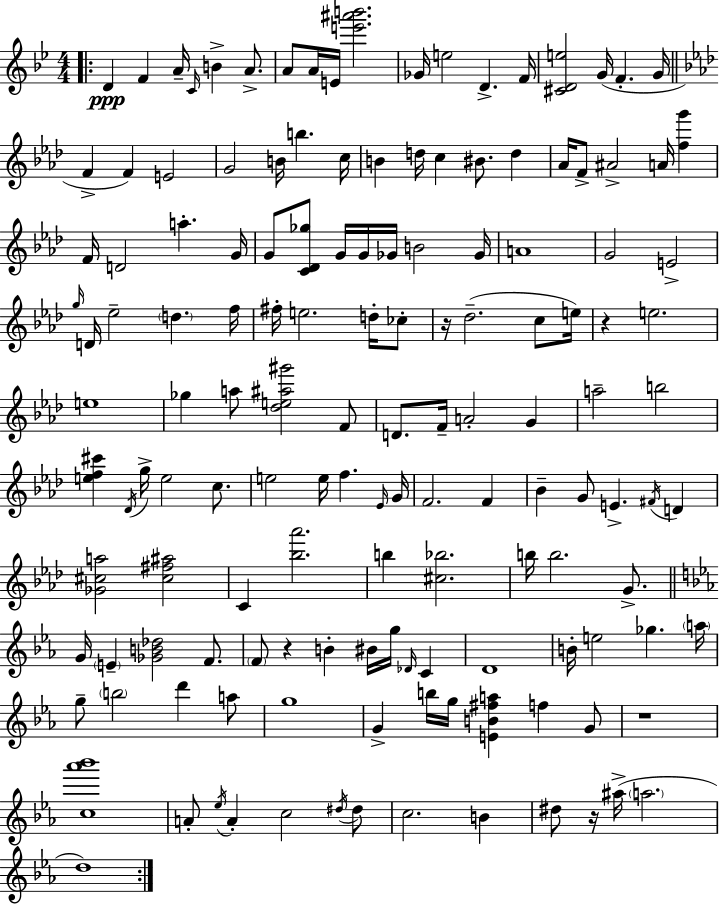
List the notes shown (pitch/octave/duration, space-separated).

D4/q F4/q A4/s {C4/s} B4/q A4/e. A4/e A4/s E4/s [E6,A#6,B6]/h. Gb4/s E5/h D4/q. F4/s [C#4,D4,E5]/h G4/s F4/q. G4/s F4/q F4/q E4/h G4/h B4/s B5/q. C5/s B4/q D5/s C5/q B#4/e. D5/q Ab4/s F4/e A#4/h A4/s [F5,G6]/q F4/s D4/h A5/q. G4/s G4/e [C4,Db4,Gb5]/e G4/s G4/s Gb4/s B4/h Gb4/s A4/w G4/h E4/h {G5/s} D4/s Eb5/h D5/q. F5/s F#5/s E5/h. D5/s Cb5/e R/s Db5/h. C5/e E5/s R/q E5/h. E5/w Gb5/q A5/e [Db5,E5,A#5,G#6]/h F4/e D4/e. F4/s A4/h G4/q A5/h B5/h [E5,F5,C#6]/q {Db4/s} G5/s E5/h C5/e. E5/h E5/s F5/q. {Eb4/s} G4/s F4/h. F4/q Bb4/q G4/e E4/q. {F#4/s} D4/q [Gb4,C#5,A5]/h [C#5,F#5,A#5]/h C4/q [Bb5,Ab6]/h. B5/q [C#5,Bb5]/h. B5/s B5/h. G4/e. G4/s E4/q [Gb4,B4,Db5]/h F4/e. F4/e R/q B4/q B#4/s G5/s {Db4/s} C4/q D4/w B4/s E5/h Gb5/q. A5/s G5/e B5/h D6/q A5/e G5/w G4/q B5/s G5/s [E4,B4,F#5,A5]/q F5/q G4/e R/w [C5,Ab6,Bb6]/w A4/e {Eb5/s} A4/q C5/h {D#5/s} D#5/e C5/h. B4/q D#5/e R/s A#5/s A5/h. D5/w